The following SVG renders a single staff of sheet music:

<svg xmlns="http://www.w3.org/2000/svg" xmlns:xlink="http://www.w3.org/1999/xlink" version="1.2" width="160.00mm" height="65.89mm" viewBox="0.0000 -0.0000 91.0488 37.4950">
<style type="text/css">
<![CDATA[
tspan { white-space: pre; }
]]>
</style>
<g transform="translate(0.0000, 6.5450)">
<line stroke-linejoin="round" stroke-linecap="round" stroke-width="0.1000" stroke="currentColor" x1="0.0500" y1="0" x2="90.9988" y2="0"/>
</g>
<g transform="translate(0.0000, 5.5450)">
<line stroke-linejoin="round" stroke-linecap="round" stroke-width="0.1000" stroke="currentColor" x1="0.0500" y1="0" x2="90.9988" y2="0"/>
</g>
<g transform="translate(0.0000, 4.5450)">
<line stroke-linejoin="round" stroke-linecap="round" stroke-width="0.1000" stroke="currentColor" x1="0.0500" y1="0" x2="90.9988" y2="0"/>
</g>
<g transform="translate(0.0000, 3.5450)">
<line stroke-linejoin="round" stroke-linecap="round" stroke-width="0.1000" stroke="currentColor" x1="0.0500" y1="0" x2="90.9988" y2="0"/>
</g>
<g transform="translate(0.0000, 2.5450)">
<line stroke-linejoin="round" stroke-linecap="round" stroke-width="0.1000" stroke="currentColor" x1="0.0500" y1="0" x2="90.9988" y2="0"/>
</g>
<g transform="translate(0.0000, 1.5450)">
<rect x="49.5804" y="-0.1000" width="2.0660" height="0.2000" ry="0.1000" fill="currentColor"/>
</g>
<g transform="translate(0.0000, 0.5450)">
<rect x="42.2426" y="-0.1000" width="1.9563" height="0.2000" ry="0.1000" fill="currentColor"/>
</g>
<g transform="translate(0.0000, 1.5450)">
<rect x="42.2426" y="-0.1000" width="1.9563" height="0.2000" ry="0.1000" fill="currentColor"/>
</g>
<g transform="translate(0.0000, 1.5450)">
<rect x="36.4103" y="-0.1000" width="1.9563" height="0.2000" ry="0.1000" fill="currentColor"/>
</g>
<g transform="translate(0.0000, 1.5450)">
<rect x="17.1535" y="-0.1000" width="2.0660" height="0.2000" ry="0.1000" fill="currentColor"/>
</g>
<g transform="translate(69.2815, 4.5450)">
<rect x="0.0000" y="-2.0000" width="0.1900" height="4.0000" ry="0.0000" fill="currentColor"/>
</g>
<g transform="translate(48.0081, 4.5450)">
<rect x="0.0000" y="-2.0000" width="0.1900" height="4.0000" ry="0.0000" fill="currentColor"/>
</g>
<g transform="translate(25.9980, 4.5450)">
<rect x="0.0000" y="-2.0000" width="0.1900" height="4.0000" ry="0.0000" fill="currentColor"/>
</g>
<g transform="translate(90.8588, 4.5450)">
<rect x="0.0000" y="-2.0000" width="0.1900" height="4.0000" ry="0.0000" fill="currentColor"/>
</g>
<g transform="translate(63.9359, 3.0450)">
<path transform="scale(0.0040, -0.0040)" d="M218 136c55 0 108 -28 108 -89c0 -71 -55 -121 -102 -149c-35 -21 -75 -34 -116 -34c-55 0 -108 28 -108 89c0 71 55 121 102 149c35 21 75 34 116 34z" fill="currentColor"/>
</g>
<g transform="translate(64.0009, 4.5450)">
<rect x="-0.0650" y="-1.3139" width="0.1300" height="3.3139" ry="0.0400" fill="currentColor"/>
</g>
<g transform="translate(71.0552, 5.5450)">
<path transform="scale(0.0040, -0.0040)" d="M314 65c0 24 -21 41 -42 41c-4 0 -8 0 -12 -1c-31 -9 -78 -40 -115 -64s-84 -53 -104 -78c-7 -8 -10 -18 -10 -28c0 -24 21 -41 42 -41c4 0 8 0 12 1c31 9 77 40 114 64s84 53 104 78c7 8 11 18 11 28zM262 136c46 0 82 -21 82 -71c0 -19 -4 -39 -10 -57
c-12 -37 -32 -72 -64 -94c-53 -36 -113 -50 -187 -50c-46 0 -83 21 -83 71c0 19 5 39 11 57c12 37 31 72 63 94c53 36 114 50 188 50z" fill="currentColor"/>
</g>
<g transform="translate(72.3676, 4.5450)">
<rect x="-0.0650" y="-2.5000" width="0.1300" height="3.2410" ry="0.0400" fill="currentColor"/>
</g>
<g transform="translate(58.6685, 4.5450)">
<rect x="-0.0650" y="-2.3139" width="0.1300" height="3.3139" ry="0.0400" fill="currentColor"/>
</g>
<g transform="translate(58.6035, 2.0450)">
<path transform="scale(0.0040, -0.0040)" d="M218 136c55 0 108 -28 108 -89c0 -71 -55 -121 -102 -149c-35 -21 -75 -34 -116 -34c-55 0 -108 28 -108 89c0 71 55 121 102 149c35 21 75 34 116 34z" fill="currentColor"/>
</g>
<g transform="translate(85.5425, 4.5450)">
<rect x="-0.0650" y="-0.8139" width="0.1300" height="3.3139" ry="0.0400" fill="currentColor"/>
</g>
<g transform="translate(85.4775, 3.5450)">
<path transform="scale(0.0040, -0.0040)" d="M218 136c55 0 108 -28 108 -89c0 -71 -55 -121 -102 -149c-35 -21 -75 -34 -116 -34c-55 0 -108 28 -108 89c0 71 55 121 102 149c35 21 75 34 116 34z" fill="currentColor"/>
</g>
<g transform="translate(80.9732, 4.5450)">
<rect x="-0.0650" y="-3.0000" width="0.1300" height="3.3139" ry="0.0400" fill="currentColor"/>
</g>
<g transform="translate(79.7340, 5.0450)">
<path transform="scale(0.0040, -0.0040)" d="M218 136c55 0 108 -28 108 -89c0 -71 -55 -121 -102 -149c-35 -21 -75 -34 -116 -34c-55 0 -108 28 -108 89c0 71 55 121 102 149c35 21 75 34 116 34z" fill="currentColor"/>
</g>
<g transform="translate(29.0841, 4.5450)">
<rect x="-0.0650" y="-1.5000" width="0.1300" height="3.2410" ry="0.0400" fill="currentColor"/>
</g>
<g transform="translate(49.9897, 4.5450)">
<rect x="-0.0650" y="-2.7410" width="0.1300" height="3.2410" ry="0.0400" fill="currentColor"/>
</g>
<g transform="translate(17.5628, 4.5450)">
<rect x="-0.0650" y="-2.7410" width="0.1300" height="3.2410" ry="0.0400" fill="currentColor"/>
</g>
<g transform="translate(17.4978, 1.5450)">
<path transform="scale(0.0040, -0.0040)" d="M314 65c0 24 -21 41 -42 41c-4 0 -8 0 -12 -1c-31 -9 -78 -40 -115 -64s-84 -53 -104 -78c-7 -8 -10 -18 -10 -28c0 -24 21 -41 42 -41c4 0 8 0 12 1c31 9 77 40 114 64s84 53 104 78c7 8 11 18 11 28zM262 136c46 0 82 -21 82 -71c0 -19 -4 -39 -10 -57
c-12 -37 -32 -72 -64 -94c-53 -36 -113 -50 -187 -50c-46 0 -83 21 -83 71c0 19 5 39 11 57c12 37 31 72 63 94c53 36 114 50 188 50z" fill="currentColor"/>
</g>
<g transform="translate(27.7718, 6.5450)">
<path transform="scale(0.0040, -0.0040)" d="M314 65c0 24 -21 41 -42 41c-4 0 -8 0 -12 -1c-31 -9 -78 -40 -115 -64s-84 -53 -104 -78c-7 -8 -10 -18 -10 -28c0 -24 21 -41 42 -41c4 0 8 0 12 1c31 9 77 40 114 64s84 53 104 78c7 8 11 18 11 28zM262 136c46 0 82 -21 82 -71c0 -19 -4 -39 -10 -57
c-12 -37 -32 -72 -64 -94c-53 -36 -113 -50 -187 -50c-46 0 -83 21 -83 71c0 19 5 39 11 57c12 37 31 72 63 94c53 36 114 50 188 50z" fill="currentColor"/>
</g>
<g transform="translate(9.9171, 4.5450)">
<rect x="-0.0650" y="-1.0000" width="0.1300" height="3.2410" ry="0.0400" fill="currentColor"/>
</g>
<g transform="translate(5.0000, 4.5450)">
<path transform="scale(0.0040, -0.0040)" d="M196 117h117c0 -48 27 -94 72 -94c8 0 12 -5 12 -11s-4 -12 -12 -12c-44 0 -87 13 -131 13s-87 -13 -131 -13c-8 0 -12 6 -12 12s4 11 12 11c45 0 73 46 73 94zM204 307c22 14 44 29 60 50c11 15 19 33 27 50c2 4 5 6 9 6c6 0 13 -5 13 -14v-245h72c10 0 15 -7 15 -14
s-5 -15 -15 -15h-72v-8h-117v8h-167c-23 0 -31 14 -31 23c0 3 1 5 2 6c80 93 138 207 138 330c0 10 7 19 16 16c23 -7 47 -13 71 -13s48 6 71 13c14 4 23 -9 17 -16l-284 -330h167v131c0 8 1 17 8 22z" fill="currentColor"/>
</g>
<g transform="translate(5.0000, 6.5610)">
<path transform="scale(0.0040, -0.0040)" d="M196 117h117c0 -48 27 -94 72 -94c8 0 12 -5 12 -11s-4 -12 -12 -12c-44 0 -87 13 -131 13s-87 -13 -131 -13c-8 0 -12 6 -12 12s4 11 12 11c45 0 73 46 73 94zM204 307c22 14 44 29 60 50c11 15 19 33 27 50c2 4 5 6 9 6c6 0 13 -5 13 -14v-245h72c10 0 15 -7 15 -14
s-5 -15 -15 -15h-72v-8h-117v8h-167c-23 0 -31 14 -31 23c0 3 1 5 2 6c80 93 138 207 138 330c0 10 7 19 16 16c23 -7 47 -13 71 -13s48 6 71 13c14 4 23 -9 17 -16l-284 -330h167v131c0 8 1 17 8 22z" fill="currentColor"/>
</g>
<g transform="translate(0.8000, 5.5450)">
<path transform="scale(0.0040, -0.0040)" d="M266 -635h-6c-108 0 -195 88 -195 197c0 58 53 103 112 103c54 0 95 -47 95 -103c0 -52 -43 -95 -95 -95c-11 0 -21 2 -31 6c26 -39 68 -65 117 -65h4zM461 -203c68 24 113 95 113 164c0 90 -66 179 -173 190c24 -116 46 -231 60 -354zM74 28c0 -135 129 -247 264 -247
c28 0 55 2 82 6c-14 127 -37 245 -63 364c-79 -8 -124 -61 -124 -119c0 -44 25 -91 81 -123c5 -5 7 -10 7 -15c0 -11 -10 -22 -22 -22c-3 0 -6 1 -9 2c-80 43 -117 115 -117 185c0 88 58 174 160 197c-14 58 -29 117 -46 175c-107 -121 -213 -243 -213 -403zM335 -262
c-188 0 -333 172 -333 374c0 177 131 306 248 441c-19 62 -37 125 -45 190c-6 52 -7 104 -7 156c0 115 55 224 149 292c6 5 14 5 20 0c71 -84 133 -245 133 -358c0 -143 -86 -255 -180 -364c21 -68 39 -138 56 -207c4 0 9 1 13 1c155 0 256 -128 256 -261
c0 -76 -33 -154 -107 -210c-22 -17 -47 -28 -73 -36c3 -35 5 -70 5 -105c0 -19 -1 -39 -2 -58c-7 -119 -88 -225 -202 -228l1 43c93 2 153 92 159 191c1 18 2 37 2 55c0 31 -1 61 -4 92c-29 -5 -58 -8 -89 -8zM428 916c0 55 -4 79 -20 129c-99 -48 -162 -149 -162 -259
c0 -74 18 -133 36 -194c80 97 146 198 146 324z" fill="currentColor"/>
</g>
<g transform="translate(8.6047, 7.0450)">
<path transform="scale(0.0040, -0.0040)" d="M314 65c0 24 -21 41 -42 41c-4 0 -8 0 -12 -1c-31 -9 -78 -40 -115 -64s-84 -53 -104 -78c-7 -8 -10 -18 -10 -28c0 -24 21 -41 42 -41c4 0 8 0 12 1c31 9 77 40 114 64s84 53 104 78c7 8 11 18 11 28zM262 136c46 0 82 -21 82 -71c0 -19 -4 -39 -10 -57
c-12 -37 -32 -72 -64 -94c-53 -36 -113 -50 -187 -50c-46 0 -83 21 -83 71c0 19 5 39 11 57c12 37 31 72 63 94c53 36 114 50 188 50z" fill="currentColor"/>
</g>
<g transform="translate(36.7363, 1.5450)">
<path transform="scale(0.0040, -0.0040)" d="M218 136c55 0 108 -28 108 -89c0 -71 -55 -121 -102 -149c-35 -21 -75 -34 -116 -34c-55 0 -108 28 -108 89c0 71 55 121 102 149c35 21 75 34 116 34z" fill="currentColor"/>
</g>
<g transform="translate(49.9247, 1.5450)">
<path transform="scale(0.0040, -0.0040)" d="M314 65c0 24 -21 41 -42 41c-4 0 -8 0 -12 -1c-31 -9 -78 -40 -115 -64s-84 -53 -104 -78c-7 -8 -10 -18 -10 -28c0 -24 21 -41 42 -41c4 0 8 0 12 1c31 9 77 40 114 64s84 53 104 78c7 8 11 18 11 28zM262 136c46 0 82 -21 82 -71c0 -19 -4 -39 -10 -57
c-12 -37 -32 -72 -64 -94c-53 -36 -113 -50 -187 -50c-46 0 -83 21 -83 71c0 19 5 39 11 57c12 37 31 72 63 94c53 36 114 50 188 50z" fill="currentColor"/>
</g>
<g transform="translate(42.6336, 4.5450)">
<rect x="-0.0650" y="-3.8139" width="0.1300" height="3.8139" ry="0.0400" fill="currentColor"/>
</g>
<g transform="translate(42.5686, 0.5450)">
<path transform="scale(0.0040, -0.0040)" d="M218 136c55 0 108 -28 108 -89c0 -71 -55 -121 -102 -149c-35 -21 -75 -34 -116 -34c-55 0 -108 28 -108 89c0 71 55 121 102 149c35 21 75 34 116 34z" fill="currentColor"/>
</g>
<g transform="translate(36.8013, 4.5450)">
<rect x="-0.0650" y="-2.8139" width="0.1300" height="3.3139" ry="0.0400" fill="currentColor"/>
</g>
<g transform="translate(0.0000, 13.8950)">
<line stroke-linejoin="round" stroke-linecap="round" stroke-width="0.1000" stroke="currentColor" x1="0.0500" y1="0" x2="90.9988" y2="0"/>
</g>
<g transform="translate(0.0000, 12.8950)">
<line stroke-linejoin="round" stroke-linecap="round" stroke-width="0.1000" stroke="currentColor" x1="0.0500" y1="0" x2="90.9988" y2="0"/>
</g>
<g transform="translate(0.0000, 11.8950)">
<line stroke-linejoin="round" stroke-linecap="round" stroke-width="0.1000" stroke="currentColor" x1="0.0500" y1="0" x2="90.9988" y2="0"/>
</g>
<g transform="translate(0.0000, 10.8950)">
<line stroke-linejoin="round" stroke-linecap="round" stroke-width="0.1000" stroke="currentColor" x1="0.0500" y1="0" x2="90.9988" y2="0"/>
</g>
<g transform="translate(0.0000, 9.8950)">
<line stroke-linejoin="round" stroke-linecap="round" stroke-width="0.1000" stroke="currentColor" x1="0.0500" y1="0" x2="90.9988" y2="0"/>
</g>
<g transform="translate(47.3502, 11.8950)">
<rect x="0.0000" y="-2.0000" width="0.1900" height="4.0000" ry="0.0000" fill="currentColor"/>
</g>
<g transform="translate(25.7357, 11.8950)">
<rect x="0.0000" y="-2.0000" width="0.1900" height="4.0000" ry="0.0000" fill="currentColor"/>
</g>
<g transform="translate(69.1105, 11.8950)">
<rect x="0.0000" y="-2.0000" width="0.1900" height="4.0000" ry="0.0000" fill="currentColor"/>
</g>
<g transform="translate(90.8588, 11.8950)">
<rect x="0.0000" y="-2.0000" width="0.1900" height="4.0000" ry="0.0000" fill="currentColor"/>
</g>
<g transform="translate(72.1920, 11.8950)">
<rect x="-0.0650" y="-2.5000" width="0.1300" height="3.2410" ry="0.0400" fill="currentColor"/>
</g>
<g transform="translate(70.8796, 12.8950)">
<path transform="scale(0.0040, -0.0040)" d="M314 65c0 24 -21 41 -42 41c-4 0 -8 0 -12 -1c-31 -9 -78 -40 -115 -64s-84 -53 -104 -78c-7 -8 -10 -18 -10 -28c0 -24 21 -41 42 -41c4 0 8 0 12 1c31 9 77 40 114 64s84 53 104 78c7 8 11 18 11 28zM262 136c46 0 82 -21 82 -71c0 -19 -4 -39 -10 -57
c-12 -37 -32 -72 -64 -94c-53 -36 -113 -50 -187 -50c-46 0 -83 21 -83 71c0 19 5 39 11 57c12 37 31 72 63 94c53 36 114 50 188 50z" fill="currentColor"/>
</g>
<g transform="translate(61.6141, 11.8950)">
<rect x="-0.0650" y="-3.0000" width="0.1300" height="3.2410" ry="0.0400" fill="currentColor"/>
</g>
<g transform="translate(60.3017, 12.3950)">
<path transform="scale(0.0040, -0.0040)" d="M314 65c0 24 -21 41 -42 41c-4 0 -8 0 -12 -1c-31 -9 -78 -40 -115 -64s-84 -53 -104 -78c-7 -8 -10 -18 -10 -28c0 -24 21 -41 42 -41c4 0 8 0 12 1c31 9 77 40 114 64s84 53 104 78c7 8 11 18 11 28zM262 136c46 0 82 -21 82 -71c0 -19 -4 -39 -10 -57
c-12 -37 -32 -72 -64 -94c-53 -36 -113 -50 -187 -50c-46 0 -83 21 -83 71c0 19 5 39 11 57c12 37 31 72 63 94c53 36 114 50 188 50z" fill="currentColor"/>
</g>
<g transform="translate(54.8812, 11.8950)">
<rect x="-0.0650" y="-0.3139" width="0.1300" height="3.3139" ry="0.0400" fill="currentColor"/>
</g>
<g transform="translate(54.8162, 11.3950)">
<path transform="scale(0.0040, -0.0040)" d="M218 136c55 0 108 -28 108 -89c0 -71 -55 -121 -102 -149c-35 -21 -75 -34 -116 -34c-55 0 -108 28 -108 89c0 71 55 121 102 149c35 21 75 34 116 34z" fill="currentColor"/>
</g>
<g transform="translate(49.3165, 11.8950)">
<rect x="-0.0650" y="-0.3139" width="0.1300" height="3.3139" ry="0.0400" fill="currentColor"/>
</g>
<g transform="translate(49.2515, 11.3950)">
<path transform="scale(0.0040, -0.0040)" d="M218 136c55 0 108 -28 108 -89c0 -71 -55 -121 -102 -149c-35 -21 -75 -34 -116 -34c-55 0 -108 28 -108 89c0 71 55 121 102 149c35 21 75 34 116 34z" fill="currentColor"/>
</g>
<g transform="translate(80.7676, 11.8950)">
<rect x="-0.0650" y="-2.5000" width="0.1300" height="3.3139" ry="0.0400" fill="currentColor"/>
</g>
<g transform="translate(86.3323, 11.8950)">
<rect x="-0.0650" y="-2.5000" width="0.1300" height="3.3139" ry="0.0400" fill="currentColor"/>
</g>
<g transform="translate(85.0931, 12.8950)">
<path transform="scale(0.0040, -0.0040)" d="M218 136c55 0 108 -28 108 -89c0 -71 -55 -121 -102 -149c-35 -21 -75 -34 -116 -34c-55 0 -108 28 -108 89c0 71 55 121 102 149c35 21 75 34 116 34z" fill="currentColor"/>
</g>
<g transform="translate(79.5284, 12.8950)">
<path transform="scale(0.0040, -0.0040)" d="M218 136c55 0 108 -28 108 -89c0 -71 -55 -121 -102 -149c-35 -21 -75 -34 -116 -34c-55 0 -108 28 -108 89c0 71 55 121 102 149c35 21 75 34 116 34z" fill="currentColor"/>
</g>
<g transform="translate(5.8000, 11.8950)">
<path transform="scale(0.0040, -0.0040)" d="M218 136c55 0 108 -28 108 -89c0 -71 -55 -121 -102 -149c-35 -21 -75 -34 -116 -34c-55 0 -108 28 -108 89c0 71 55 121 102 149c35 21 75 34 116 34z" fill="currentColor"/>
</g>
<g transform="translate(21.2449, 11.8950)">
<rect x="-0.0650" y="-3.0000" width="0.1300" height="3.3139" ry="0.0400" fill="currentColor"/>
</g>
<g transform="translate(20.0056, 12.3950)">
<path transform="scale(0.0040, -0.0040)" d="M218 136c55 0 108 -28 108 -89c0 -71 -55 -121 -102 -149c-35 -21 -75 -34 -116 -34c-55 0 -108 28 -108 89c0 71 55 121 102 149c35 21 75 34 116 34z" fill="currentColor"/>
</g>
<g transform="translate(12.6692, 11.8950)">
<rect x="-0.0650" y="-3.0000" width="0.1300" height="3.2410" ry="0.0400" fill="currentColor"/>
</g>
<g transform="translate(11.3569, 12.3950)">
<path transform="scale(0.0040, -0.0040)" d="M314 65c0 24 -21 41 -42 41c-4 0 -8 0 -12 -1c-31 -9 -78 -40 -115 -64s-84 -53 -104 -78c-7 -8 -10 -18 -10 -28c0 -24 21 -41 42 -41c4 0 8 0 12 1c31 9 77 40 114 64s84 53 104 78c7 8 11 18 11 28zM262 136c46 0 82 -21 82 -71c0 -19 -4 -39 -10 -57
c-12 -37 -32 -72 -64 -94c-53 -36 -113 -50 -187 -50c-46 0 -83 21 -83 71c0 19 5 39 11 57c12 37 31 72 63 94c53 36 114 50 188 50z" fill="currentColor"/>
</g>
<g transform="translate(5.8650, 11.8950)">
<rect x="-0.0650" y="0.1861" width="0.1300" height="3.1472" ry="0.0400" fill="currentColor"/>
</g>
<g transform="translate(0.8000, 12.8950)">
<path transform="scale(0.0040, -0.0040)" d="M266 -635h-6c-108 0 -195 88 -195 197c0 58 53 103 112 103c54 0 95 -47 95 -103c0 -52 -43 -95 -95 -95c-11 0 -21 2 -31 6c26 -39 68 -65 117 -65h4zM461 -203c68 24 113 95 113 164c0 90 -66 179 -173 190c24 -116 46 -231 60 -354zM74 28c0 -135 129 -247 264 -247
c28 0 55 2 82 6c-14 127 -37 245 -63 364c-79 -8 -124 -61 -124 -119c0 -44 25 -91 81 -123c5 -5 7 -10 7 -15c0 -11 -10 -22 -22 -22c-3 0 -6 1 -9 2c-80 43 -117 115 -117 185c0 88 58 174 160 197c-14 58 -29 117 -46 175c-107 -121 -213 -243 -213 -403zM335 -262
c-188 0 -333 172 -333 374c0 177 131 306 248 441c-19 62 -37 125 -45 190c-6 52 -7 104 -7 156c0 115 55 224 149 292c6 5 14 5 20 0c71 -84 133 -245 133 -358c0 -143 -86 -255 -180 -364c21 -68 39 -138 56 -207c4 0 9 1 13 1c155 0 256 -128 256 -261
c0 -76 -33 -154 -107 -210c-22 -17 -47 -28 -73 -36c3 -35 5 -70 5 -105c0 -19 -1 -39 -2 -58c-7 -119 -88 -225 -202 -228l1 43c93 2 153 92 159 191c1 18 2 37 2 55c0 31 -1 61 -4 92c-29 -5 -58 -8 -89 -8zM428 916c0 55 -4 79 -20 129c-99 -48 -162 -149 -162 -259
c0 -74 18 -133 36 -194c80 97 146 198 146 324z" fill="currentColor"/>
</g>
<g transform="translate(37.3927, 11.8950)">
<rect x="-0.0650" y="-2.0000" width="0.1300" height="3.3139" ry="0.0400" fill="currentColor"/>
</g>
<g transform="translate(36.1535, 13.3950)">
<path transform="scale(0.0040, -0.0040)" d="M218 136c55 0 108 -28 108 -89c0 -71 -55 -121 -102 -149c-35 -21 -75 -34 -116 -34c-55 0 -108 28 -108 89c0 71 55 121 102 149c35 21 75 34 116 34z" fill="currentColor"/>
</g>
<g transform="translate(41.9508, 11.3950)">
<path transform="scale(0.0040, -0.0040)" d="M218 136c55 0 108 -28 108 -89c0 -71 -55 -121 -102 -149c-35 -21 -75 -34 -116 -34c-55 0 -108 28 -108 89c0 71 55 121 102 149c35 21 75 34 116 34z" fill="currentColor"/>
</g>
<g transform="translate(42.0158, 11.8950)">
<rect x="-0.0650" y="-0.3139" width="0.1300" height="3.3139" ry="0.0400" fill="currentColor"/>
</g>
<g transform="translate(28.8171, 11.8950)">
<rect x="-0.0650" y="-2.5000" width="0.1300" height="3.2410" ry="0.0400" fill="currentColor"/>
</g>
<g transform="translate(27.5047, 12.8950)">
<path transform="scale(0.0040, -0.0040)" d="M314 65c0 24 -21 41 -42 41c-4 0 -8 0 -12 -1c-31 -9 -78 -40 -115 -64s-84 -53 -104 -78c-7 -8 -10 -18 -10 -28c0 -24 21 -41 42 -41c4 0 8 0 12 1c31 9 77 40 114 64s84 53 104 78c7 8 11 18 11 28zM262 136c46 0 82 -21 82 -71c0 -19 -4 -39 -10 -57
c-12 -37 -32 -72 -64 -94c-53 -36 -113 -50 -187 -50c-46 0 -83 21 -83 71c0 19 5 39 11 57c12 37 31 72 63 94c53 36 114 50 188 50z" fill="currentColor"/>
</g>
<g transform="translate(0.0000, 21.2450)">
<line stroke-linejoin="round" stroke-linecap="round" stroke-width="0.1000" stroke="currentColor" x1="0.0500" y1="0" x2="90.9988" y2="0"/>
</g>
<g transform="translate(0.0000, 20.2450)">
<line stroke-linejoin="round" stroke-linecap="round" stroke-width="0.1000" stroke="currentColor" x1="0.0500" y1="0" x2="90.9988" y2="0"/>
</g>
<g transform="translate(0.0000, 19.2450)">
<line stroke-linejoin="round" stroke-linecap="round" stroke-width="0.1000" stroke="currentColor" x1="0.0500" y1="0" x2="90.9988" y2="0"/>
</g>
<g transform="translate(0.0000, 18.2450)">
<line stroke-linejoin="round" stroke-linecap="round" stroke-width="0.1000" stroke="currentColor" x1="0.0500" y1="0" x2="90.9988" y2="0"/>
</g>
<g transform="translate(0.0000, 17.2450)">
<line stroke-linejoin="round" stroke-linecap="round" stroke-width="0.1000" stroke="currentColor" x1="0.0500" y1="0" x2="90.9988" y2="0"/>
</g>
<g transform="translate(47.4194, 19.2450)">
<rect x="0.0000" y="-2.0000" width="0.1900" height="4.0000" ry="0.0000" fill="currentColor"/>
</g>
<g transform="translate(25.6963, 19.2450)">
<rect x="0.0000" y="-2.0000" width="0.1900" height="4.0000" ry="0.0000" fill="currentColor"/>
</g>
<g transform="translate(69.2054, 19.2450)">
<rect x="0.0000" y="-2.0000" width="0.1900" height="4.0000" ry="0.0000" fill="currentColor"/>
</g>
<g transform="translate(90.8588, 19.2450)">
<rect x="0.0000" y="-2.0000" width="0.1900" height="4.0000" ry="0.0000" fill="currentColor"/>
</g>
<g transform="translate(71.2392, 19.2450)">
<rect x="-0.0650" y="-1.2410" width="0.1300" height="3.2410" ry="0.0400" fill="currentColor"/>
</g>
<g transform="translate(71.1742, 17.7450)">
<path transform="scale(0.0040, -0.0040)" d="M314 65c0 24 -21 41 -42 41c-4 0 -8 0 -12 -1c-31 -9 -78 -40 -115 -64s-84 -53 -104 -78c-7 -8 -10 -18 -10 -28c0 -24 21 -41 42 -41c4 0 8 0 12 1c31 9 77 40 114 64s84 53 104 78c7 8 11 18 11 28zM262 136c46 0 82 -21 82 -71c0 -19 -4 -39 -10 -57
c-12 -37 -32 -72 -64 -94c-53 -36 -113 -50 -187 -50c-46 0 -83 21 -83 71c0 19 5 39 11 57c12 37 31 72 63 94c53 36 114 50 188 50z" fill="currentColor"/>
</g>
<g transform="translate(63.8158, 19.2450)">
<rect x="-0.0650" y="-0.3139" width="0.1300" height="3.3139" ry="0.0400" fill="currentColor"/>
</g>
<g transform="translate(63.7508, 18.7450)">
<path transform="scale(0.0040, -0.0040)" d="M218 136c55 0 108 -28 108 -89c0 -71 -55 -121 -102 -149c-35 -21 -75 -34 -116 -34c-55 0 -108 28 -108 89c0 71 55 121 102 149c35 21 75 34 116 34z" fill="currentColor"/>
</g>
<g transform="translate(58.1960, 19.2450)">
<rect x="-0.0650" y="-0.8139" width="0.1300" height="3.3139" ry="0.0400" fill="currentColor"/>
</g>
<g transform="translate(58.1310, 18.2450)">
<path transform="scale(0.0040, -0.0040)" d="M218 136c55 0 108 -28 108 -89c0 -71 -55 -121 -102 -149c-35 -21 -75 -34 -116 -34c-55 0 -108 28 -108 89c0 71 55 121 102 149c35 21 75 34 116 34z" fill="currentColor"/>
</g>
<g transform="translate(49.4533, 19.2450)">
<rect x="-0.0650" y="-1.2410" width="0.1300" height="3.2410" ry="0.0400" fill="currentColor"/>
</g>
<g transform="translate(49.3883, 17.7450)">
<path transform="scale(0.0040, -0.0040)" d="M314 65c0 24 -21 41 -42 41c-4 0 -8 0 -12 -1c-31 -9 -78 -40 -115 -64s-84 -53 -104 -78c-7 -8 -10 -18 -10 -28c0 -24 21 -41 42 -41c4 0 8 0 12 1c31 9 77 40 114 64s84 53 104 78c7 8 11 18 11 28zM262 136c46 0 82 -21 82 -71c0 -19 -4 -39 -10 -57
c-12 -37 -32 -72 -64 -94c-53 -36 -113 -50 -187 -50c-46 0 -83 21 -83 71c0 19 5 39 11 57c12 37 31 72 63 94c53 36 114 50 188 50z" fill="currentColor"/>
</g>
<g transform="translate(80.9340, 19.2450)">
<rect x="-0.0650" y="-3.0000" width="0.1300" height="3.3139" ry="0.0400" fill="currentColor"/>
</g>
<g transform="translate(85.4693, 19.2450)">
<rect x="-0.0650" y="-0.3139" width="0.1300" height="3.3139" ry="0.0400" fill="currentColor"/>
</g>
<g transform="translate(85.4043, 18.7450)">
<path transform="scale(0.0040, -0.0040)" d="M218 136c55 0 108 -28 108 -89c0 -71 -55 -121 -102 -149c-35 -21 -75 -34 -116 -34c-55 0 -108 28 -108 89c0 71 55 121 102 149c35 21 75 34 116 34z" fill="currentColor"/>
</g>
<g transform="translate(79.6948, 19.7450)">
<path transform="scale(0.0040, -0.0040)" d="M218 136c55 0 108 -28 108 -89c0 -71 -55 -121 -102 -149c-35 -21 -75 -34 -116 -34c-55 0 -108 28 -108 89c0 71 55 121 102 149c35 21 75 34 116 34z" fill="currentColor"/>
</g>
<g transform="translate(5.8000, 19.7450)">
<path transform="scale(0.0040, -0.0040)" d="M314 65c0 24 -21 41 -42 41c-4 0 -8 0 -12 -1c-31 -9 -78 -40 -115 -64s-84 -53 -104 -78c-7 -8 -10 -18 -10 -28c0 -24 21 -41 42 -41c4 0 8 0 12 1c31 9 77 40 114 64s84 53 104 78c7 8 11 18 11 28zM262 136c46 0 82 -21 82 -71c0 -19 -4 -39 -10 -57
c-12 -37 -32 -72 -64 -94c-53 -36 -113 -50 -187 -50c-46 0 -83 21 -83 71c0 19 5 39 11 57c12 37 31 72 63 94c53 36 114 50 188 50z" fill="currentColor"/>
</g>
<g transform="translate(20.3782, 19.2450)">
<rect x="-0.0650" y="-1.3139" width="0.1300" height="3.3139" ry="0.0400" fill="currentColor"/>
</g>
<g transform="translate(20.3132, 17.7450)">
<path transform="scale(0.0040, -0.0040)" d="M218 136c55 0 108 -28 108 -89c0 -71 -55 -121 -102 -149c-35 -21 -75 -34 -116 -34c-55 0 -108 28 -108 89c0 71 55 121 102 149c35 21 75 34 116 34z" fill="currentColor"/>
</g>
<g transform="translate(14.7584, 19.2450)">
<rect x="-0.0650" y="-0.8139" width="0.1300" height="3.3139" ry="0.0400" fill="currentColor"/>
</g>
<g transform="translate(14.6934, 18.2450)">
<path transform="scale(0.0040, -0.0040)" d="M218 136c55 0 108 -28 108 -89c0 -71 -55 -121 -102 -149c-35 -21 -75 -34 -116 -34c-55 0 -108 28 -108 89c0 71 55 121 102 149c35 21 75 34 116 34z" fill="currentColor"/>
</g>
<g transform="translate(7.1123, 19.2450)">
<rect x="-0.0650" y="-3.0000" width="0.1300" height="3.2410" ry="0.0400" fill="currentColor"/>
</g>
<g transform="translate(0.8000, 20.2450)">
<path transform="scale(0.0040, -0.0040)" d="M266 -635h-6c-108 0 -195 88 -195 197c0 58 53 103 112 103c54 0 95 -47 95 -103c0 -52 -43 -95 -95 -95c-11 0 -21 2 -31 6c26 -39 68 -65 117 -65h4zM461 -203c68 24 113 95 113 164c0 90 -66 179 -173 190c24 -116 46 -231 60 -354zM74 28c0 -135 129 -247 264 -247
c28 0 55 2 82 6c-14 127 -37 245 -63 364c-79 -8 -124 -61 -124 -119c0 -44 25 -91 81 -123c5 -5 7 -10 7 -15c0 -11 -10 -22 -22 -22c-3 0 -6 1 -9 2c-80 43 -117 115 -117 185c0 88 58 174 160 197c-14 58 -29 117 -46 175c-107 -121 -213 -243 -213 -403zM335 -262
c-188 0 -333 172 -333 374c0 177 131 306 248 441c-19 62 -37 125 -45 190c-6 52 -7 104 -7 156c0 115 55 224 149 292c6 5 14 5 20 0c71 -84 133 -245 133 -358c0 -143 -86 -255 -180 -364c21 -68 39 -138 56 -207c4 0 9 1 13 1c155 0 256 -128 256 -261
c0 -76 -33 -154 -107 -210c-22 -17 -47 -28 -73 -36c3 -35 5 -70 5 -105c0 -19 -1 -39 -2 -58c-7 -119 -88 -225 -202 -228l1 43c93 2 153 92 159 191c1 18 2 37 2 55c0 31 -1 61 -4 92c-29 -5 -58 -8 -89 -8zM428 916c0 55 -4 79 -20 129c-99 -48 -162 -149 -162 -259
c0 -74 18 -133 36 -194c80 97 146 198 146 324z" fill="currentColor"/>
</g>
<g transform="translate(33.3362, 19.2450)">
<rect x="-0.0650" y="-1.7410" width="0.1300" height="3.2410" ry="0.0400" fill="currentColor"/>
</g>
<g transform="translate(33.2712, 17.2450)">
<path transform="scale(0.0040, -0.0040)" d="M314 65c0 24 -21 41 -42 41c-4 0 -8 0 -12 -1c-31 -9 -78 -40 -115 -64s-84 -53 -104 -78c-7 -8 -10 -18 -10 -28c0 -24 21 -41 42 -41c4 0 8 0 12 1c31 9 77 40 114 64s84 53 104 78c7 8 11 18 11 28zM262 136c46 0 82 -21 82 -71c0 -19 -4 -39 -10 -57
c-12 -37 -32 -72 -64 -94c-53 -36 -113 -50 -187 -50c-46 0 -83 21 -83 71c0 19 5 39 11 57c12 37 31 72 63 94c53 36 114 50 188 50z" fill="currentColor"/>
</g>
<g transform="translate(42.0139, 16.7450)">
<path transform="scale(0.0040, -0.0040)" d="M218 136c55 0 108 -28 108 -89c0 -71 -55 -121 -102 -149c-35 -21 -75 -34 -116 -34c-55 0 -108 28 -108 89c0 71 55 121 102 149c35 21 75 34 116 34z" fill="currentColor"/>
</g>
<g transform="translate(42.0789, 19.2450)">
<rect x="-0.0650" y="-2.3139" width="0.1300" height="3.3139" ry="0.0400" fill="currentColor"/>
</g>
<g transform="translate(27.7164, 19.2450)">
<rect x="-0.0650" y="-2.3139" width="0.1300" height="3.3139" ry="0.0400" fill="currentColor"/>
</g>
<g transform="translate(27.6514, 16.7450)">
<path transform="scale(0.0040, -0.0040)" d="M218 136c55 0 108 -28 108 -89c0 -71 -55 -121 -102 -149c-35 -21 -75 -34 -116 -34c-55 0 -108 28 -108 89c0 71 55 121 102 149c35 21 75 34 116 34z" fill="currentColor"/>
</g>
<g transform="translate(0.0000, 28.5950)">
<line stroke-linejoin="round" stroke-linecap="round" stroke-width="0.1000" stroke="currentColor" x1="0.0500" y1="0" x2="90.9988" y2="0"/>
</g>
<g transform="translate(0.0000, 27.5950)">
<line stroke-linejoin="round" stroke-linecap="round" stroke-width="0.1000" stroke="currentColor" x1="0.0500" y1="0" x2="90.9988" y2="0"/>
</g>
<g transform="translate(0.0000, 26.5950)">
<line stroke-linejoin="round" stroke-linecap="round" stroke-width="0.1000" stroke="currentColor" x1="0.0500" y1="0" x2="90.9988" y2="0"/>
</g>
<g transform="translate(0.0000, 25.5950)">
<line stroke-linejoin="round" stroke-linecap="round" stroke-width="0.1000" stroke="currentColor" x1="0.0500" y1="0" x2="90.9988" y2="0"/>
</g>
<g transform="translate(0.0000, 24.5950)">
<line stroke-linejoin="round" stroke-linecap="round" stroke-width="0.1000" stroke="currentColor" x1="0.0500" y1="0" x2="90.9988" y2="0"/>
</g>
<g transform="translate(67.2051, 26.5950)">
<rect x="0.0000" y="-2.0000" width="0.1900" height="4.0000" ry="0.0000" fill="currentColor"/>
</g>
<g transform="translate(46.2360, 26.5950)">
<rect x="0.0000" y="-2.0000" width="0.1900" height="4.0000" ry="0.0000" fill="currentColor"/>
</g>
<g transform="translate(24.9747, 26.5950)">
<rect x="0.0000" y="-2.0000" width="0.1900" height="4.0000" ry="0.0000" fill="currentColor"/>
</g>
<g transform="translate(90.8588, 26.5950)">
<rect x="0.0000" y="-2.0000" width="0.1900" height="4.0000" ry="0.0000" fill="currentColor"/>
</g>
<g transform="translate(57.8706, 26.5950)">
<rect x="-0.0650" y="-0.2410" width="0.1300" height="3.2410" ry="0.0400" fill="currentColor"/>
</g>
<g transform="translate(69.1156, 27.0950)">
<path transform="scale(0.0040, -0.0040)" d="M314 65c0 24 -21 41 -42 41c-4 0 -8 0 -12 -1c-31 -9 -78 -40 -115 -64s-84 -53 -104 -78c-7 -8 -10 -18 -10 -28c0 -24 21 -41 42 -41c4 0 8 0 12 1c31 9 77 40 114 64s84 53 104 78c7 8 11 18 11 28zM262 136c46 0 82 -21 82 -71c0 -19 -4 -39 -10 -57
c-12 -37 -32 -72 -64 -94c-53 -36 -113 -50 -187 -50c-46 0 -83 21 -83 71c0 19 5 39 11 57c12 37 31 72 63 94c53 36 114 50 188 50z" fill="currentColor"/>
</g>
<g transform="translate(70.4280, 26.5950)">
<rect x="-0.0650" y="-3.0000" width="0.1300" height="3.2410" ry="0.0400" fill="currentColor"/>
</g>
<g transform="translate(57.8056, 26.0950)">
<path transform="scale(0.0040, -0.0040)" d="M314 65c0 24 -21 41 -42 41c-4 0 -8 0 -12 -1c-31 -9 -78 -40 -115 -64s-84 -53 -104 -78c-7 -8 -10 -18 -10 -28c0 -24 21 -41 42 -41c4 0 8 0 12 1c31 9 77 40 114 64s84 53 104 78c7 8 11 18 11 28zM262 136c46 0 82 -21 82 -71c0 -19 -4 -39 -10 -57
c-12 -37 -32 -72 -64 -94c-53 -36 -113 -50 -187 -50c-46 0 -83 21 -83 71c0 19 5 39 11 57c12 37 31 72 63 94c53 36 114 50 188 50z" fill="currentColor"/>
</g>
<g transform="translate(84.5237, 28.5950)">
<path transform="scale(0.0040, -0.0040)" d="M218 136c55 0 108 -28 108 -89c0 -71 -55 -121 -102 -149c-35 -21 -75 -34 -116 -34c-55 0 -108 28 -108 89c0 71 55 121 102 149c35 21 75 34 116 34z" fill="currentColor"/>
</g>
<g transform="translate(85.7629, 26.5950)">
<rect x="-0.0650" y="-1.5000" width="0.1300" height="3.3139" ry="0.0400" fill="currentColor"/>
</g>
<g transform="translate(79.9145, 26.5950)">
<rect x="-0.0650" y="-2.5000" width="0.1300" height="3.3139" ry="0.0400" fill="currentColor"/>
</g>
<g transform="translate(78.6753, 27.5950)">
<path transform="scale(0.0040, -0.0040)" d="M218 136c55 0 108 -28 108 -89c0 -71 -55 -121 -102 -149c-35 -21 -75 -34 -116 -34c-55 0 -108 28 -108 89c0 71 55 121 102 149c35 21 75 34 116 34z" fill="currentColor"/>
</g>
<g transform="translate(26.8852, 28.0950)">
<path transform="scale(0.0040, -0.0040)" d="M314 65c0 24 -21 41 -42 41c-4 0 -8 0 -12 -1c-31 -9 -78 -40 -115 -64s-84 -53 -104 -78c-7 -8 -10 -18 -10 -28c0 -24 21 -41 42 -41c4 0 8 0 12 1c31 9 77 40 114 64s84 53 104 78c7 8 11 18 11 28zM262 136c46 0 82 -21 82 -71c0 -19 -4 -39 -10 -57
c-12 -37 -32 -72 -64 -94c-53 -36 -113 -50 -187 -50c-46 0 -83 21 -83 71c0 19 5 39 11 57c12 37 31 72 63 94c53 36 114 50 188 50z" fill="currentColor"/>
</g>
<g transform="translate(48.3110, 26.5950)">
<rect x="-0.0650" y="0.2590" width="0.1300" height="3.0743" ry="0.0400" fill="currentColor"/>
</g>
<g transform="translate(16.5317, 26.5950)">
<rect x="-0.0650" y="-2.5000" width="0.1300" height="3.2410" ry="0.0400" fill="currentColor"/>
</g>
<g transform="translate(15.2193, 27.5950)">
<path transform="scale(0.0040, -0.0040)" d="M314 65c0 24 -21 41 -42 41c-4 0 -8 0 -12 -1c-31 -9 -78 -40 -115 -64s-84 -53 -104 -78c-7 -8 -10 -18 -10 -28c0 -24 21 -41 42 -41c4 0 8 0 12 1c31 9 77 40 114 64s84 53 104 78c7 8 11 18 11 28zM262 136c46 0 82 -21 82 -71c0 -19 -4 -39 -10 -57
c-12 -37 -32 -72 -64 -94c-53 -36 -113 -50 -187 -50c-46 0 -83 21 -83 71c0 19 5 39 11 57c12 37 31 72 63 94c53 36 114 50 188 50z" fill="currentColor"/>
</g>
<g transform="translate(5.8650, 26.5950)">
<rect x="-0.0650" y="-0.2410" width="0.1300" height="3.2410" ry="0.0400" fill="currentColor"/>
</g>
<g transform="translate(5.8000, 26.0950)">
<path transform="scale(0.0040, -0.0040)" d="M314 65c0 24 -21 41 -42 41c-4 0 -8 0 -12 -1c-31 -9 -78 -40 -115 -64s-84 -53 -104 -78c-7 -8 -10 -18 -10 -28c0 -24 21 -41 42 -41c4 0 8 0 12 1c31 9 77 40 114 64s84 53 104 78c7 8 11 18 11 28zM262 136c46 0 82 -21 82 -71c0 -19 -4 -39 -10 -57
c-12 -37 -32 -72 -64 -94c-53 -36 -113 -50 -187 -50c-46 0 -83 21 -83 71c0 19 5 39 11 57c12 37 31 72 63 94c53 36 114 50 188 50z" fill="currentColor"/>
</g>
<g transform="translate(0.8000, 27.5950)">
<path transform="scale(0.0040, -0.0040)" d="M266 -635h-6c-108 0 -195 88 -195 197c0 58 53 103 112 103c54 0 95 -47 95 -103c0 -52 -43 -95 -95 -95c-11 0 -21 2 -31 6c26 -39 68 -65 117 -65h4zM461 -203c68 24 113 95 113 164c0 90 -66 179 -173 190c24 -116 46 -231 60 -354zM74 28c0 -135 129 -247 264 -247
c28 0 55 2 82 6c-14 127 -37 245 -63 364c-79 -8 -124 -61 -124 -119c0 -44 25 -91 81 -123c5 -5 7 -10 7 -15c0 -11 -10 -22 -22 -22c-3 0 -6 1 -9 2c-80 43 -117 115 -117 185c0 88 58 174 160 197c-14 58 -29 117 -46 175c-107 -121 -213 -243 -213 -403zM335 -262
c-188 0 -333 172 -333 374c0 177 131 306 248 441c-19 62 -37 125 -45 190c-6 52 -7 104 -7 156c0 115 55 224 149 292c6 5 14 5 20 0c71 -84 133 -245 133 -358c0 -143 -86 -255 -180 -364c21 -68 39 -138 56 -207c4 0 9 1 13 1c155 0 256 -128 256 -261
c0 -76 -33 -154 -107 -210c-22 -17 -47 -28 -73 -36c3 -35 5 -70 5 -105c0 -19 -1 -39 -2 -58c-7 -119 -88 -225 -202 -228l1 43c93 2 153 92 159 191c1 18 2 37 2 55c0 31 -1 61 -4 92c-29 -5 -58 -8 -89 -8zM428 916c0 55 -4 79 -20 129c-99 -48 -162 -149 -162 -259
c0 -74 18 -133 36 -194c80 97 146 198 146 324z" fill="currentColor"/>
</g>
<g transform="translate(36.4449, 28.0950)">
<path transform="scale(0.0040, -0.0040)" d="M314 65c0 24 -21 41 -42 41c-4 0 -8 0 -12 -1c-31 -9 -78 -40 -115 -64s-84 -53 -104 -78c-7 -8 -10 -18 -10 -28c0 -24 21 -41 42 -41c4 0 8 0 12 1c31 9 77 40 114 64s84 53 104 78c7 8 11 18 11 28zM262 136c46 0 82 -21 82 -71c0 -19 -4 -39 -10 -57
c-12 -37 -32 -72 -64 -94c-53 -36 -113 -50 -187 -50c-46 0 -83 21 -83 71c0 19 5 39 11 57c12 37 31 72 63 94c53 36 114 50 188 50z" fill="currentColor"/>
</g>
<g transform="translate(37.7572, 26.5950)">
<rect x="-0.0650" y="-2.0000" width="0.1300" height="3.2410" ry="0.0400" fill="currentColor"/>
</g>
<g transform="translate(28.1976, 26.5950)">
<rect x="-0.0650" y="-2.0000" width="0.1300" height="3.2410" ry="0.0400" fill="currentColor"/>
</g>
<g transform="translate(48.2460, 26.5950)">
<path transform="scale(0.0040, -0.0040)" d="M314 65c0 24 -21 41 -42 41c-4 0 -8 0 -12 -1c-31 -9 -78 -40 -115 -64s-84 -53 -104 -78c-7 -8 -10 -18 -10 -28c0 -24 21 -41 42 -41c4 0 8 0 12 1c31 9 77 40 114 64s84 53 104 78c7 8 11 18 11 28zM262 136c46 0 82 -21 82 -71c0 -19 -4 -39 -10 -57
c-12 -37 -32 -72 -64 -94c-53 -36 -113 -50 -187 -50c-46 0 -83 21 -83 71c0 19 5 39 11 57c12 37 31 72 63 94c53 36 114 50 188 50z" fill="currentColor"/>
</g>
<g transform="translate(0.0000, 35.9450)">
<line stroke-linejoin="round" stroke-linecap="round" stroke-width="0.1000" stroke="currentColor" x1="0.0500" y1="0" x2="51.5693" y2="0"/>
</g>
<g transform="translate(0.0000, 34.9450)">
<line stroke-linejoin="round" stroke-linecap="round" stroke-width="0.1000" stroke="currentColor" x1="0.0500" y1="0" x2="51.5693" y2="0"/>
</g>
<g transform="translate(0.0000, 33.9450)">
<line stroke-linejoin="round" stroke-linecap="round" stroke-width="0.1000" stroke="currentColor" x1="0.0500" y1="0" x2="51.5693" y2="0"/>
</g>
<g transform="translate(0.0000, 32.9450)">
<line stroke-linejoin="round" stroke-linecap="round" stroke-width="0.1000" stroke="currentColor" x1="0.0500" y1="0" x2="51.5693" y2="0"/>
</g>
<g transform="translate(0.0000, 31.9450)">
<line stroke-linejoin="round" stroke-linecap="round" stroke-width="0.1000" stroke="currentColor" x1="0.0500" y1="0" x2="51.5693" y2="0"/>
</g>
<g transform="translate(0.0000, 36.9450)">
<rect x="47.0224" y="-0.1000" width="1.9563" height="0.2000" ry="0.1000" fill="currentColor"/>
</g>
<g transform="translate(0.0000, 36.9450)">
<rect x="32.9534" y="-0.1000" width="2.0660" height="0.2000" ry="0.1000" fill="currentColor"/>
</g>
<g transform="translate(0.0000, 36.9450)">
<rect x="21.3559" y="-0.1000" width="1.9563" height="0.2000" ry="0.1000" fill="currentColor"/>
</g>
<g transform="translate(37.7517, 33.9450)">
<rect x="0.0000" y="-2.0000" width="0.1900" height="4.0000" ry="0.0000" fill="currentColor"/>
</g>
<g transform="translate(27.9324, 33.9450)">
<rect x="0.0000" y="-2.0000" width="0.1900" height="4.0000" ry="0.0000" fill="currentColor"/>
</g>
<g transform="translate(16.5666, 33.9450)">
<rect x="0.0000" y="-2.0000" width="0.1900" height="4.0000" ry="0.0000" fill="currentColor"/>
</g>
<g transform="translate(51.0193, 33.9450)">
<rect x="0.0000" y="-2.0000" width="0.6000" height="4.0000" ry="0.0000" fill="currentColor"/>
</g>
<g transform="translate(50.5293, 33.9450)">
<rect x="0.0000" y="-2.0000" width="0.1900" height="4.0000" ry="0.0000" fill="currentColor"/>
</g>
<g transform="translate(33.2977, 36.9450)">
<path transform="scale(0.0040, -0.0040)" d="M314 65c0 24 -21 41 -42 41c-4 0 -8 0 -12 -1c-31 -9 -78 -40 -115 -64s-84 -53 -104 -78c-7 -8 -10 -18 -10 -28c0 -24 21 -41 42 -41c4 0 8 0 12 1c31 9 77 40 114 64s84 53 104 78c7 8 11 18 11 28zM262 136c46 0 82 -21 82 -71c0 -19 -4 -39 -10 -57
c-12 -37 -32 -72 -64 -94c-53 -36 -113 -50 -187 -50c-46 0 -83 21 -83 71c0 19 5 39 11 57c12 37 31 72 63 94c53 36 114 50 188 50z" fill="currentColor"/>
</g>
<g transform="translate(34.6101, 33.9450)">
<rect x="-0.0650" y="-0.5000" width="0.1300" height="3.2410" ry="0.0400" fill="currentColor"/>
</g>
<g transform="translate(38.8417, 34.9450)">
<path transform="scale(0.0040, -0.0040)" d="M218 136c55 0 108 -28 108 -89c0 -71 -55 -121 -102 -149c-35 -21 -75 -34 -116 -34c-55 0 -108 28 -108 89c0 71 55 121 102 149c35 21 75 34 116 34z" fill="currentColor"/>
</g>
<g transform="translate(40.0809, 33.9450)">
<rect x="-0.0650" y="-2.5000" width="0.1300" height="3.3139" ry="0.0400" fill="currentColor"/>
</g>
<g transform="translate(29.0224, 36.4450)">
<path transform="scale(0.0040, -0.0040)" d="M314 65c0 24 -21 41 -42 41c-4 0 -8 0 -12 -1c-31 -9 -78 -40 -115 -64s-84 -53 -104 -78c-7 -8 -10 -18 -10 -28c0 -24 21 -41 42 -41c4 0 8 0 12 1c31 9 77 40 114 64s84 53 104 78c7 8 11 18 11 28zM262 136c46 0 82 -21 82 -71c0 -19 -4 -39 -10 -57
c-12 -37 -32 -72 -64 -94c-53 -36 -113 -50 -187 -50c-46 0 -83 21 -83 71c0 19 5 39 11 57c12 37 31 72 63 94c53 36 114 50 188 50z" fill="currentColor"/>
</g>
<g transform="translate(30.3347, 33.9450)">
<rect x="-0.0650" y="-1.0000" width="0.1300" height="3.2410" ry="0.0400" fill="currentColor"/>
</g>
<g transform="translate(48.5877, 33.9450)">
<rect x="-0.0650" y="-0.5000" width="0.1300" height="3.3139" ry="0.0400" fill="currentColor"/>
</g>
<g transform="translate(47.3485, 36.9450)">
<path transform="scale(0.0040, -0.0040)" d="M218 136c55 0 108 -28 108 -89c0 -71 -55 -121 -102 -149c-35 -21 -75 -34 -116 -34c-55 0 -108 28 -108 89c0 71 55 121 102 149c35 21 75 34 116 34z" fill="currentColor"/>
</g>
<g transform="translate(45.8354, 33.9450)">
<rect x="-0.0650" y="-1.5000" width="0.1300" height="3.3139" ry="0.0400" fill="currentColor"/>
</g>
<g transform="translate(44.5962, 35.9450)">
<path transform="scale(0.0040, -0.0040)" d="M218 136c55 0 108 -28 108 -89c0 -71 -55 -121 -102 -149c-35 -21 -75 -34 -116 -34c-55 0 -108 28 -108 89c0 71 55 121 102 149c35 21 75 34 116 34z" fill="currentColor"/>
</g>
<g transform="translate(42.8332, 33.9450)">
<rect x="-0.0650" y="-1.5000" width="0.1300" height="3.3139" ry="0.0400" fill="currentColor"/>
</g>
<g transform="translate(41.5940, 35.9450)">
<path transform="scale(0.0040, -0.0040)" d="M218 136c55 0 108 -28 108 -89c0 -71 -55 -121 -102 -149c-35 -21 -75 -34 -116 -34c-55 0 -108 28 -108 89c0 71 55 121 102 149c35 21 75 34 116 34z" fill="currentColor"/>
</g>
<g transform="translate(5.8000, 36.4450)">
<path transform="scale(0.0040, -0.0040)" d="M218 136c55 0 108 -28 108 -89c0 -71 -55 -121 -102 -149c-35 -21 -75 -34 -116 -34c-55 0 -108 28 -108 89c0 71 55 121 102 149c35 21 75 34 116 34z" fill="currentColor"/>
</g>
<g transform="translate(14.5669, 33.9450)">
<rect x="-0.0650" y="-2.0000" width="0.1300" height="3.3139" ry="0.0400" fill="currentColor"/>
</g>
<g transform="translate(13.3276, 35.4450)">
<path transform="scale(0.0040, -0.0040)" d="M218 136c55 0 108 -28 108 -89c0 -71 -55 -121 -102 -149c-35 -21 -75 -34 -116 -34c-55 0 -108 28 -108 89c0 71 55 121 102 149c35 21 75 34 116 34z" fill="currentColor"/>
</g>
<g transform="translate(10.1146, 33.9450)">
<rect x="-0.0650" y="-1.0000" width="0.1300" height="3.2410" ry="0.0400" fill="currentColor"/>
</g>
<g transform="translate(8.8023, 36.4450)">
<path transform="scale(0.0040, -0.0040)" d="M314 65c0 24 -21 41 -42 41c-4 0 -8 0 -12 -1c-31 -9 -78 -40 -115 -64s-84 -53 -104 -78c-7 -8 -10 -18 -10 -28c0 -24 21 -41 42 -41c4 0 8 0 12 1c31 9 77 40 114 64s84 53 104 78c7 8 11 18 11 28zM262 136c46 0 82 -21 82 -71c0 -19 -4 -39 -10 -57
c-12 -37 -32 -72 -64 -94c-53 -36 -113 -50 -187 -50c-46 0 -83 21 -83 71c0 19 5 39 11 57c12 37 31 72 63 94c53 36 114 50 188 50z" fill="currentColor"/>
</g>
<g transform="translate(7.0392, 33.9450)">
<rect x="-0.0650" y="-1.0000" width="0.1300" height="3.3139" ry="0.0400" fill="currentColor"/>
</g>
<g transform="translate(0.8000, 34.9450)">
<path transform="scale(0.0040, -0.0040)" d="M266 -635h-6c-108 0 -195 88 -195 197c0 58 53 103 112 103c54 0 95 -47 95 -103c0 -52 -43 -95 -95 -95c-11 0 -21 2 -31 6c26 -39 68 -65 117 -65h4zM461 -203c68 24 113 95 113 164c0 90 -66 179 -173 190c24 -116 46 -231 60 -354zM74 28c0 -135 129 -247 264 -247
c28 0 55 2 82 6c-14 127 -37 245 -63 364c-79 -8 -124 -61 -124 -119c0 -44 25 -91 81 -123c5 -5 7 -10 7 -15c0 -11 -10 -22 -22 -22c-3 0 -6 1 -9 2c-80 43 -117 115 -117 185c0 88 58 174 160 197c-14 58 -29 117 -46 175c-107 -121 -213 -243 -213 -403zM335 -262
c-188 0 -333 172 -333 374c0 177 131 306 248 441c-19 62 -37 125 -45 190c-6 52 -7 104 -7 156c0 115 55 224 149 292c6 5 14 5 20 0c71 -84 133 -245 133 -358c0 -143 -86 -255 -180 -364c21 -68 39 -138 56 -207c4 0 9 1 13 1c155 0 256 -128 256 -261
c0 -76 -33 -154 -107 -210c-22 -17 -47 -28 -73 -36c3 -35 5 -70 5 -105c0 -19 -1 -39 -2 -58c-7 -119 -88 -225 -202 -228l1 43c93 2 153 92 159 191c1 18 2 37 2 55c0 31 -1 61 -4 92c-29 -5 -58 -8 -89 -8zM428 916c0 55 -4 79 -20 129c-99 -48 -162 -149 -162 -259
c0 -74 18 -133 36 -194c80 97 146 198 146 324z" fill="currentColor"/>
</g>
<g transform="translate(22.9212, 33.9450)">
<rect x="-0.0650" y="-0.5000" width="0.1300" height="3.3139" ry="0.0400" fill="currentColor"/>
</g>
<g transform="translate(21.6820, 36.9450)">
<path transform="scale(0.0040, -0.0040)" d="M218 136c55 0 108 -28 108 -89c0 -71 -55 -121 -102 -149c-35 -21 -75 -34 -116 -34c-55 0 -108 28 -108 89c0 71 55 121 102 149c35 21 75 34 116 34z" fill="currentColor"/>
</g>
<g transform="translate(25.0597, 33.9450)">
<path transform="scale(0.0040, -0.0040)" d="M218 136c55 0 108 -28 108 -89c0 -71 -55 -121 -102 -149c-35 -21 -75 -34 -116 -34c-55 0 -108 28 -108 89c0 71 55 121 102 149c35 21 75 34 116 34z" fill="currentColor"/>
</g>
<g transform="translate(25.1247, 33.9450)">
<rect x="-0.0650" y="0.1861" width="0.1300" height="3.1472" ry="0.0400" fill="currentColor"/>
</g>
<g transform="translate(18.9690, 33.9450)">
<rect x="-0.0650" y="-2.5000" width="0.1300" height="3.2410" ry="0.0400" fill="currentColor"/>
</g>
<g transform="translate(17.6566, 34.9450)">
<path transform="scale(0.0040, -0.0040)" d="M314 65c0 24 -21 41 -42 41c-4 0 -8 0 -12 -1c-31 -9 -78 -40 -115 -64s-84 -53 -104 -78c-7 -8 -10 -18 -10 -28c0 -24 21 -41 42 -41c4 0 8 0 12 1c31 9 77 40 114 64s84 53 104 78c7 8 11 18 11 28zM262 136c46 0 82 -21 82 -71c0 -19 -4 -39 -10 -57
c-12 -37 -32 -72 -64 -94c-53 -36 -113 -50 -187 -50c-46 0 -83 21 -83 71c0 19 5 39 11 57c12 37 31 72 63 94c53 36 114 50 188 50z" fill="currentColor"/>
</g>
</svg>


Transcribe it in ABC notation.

X:1
T:
M:4/4
L:1/8
K:C
D4 a4 | E4 a2 c'2 | a4 g2 e2 | G4 A2 d2 |
B2 A4 A2 | G4 F2 c2 | c2 c2 A4 | G4 G2 G2 |
A4 d2 e2 | g2 f4 g2 | e4 d2 c2 | e4 A2 c2 |
c4 G4 | F4 F4 | B4 c4 | A4 G2 E2 |
D2 D4 F2 | G4 C2 B2 | D4 C4 | G2 E2 E2 C2 |]